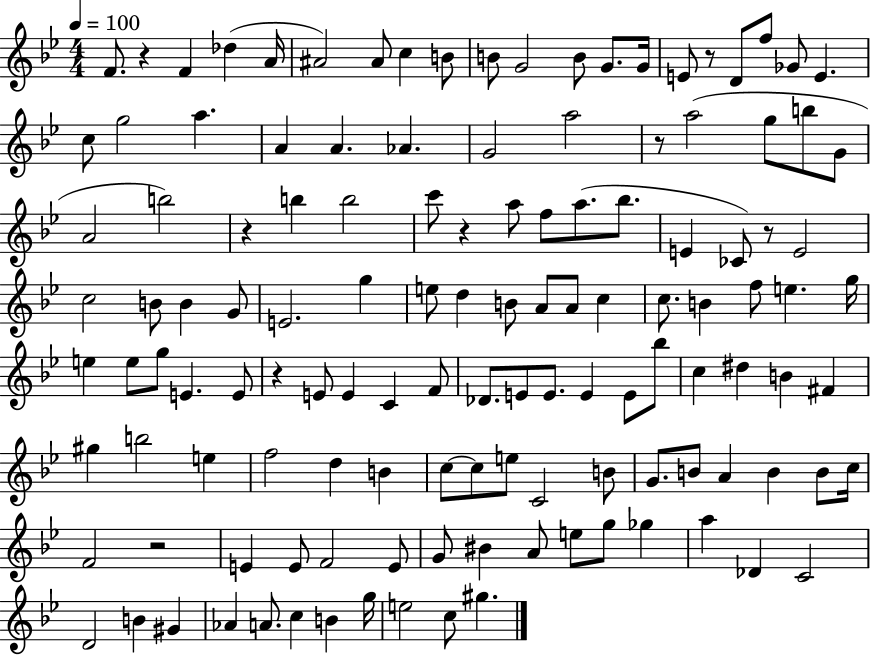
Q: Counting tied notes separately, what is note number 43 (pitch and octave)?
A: C5